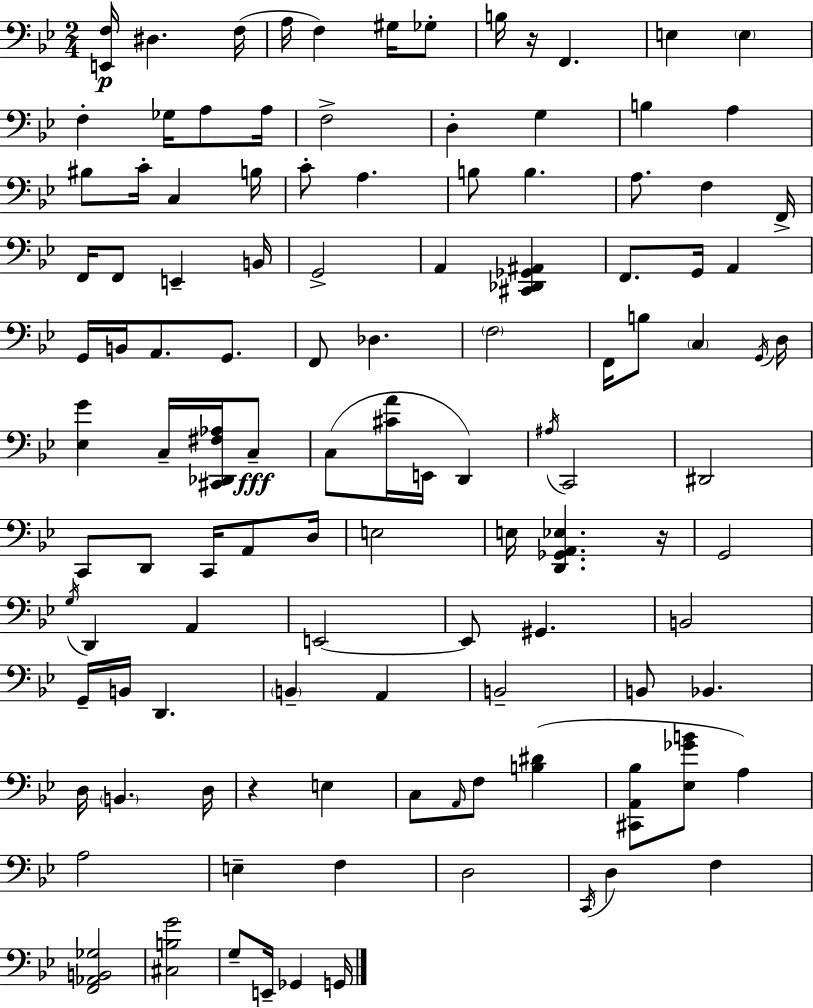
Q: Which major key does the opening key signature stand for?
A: Bb major